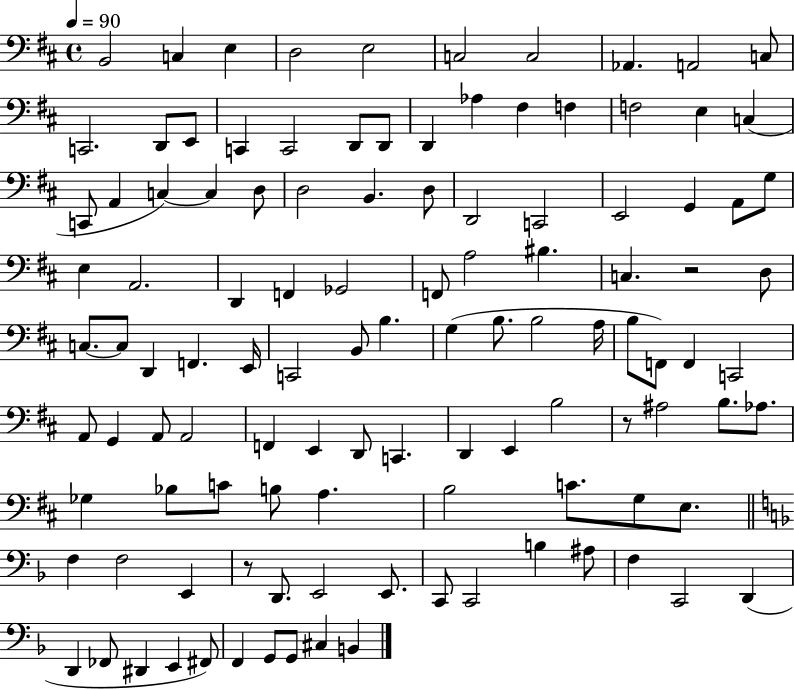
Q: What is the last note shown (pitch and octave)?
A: B2